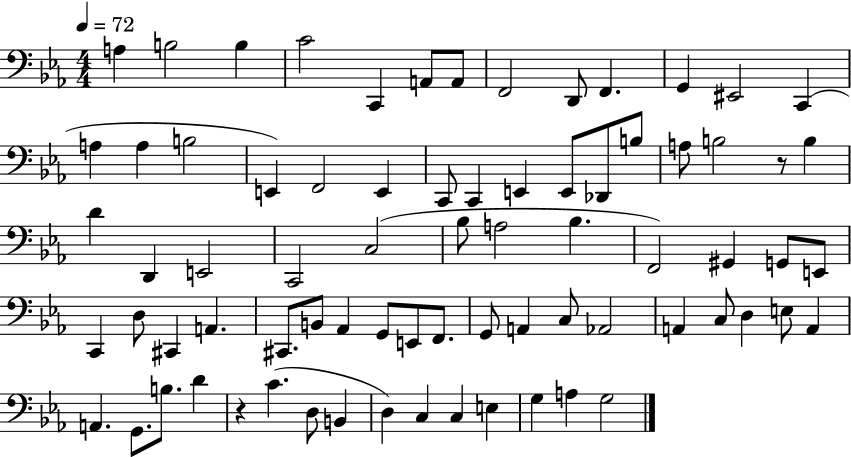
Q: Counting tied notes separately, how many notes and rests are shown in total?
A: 75